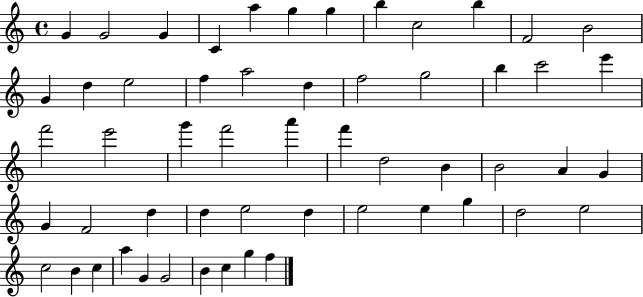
X:1
T:
M:C
L:1/8
K:C
G2 G4 G2 | C2 a2 g2 g2 | b2 c4 b2 | F4 B4 |
G2 d2 e4 | f2 a4 d2 | f4 g4 | b2 c'4 e'2 |
f'4 e'4 | g'2 f'4 a'2 | f'2 d4 B2 | B4 A2 G2 |
G2 F4 d2 | d2 e4 d2 | e4 e2 g2 | d4 e4 |
c4 B2 c2 | a2 G2 G4 | B2 c2 g2 f2 |]